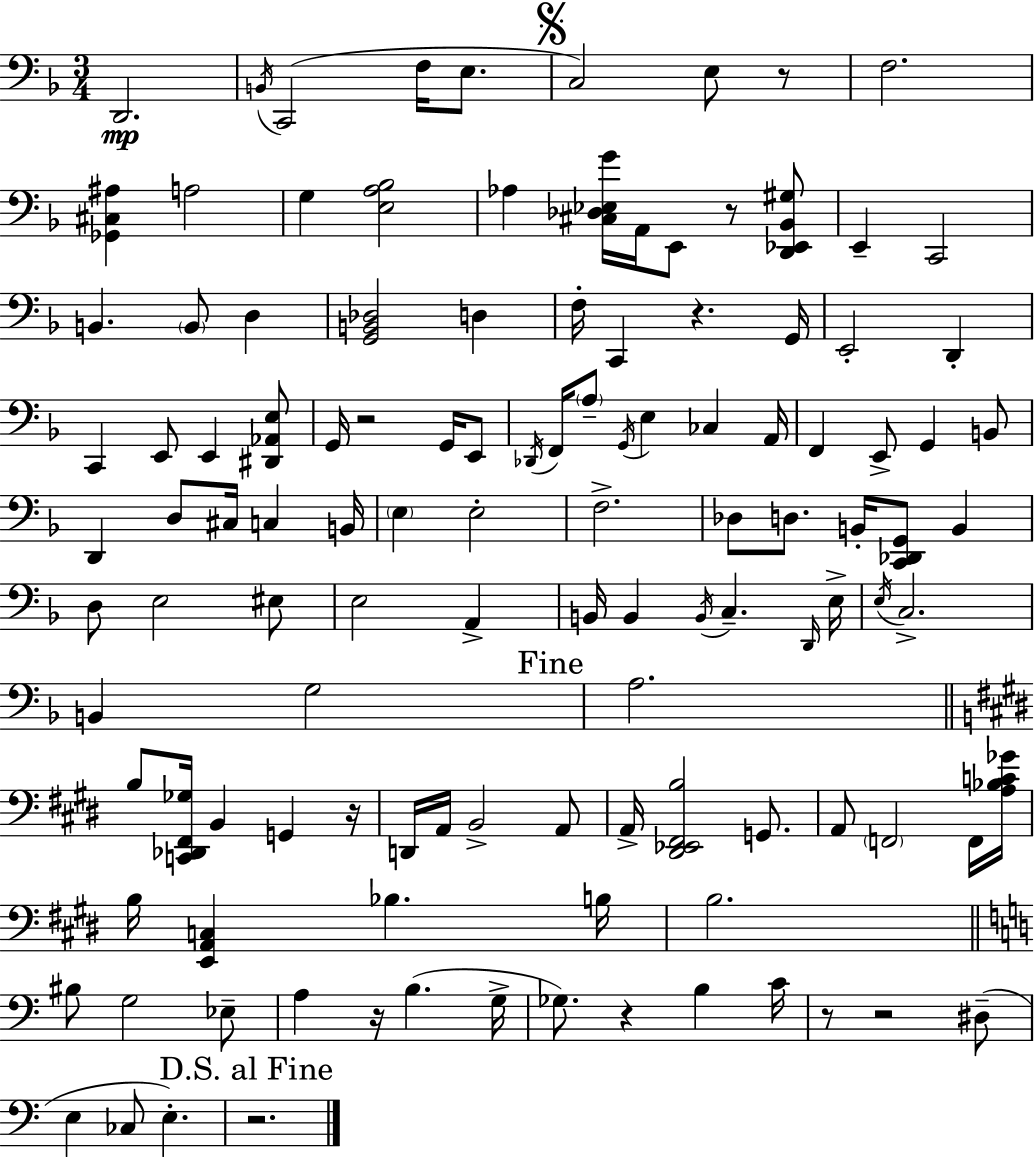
D2/h. {B2/s} C2/h F3/s E3/e. C3/h E3/e R/e F3/h. [Gb2,C#3,A#3]/q A3/h G3/q [E3,A3,Bb3]/h Ab3/q [C#3,Db3,Eb3,G4]/s A2/s E2/e R/e [D2,Eb2,Bb2,G#3]/e E2/q C2/h B2/q. B2/e D3/q [G2,B2,Db3]/h D3/q F3/s C2/q R/q. G2/s E2/h D2/q C2/q E2/e E2/q [D#2,Ab2,E3]/e G2/s R/h G2/s E2/e {Db2/s} F2/s A3/e {G2/s} E3/q Cb3/q A2/s F2/q E2/e G2/q B2/e D2/q D3/e C#3/s C3/q B2/s E3/q E3/h F3/h. Db3/e D3/e. B2/s [C2,Db2,G2]/e B2/q D3/e E3/h E#3/e E3/h A2/q B2/s B2/q {B2/s} C3/q. {D2/s} E3/s {E3/s} C3/h. B2/q G3/h A3/h. B3/e [C2,Db2,F#2,Gb3]/s B2/q G2/q R/s D2/s A2/s B2/h A2/e A2/s [D#2,Eb2,F#2,B3]/h G2/e. A2/e F2/h F2/s [A3,Bb3,C4,Gb4]/s B3/s [E2,A2,C3]/q Bb3/q. B3/s B3/h. B#3/e G3/h Eb3/e A3/q R/s B3/q. G3/s Gb3/e. R/q B3/q C4/s R/e R/h D#3/e E3/q Cb3/e E3/q. R/h.